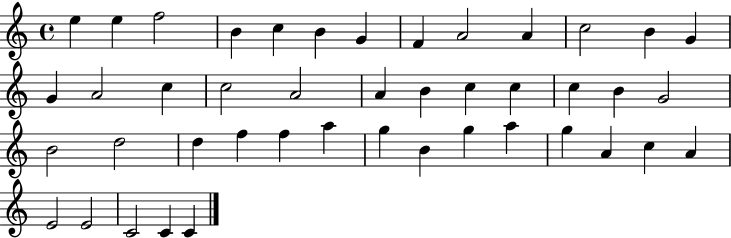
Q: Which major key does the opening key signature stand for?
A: C major